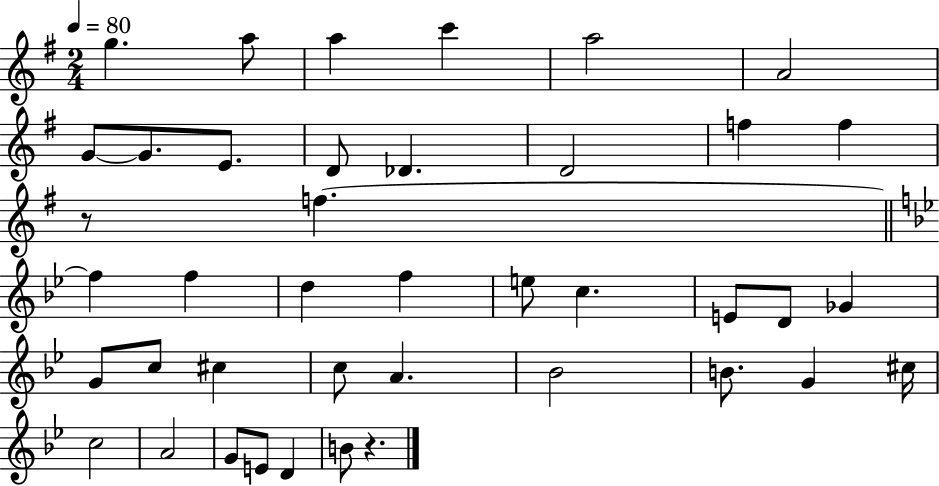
G5/q. A5/e A5/q C6/q A5/h A4/h G4/e G4/e. E4/e. D4/e Db4/q. D4/h F5/q F5/q R/e F5/q. F5/q F5/q D5/q F5/q E5/e C5/q. E4/e D4/e Gb4/q G4/e C5/e C#5/q C5/e A4/q. Bb4/h B4/e. G4/q C#5/s C5/h A4/h G4/e E4/e D4/q B4/e R/q.